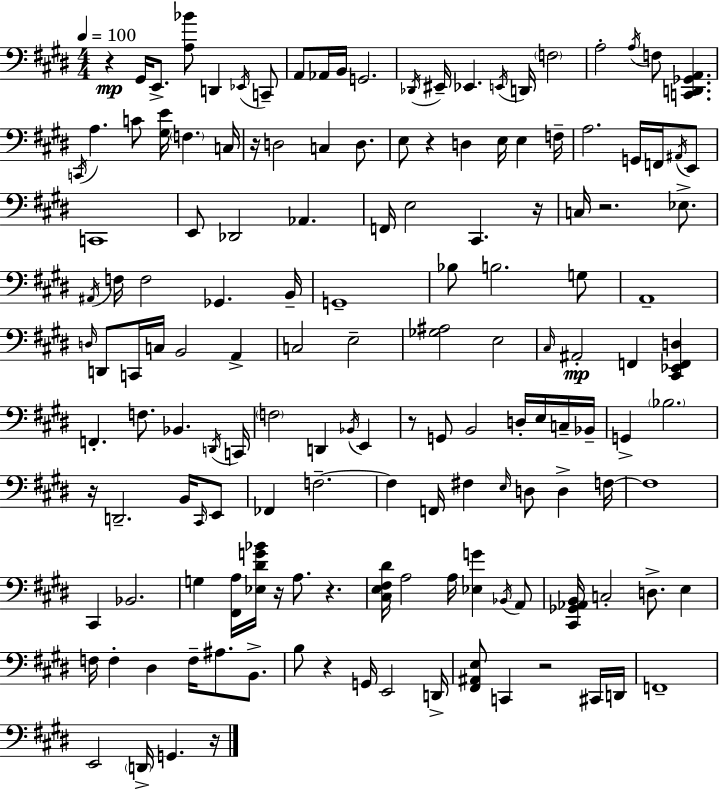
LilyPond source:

{
  \clef bass
  \numericTimeSignature
  \time 4/4
  \key e \major
  \tempo 4 = 100
  r4\mp gis,16 e,8.-> <a bes'>8 d,4 \acciaccatura { ees,16 } c,8-- | a,8 aes,16 b,16 g,2. | \acciaccatura { des,16 } eis,16-- ees,4. \acciaccatura { e,16 } d,16 \parenthesize f2 | a2-. \acciaccatura { a16 } f8 <c, d, ges, a,>4. | \break \acciaccatura { c,16 } a4. c'8 <gis e'>16 \parenthesize f4. c16 | r16 d2 c4 d8. | e8 r4 d4 e16 e4 f16-- | a2. g,16 f,16 \acciaccatura { ais,16 } e,8 | \break c,1 | e,8 des,2 aes,4. | f,16 e2 cis,4. r16 | c16 r2. ees8.-> | \break \acciaccatura { ais,16 } f16 f2 ges,4. b,16-- | g,1-- | bes8 b2. g8 | a,1-- | \break \grace { d16 } d,8 c,16 c16 b,2 a,4-> | c2 e2-- | <ges ais>2 e2 | \grace { cis16 } ais,2-.\mp f,4 <cis, ees, f, d>4 | \break f,4.-. f8. bes,4. \acciaccatura { d,16 } c,16 | \parenthesize f2 d,4 \acciaccatura { bes,16 } e,4 | r8 g,8 b,2 d16-. e16 c16-- bes,16-- | g,4-> \parenthesize bes2. | \break r16 d,2.-- b,16 \grace { cis,16 } e,8 | fes,4 f2.--~ | f4 f,16 fis4 \grace { e16 } d8 d4-> f16~ | f1 | \break cis,4 bes,2. | g4 <fis, a>16 <ees dis' g' bes'>16 r16 a8. r4. | <cis e fis dis'>16 a2 a16 <ees g'>4 \acciaccatura { bes,16 } a,8 | <cis, ges, aes, b,>16 c2-. d8.-> e4 | \break f16 f4-. dis4 f16-- ais8. b,8.-> | b8 r4 g,16 e,2 d,16-> | <fis, ais, e>8 c,4 r2 cis,16 d,16 | f,1-- | \break e,2 \parenthesize d,16-> g,4. r16 | \bar "|."
}